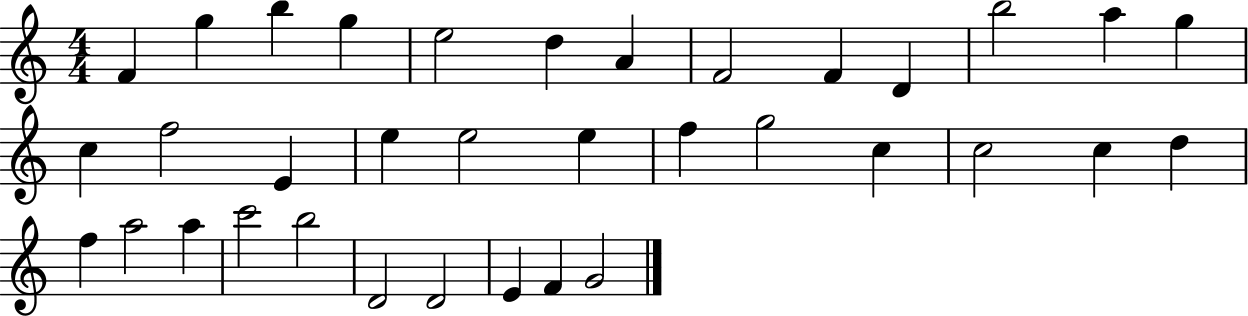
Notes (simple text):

F4/q G5/q B5/q G5/q E5/h D5/q A4/q F4/h F4/q D4/q B5/h A5/q G5/q C5/q F5/h E4/q E5/q E5/h E5/q F5/q G5/h C5/q C5/h C5/q D5/q F5/q A5/h A5/q C6/h B5/h D4/h D4/h E4/q F4/q G4/h